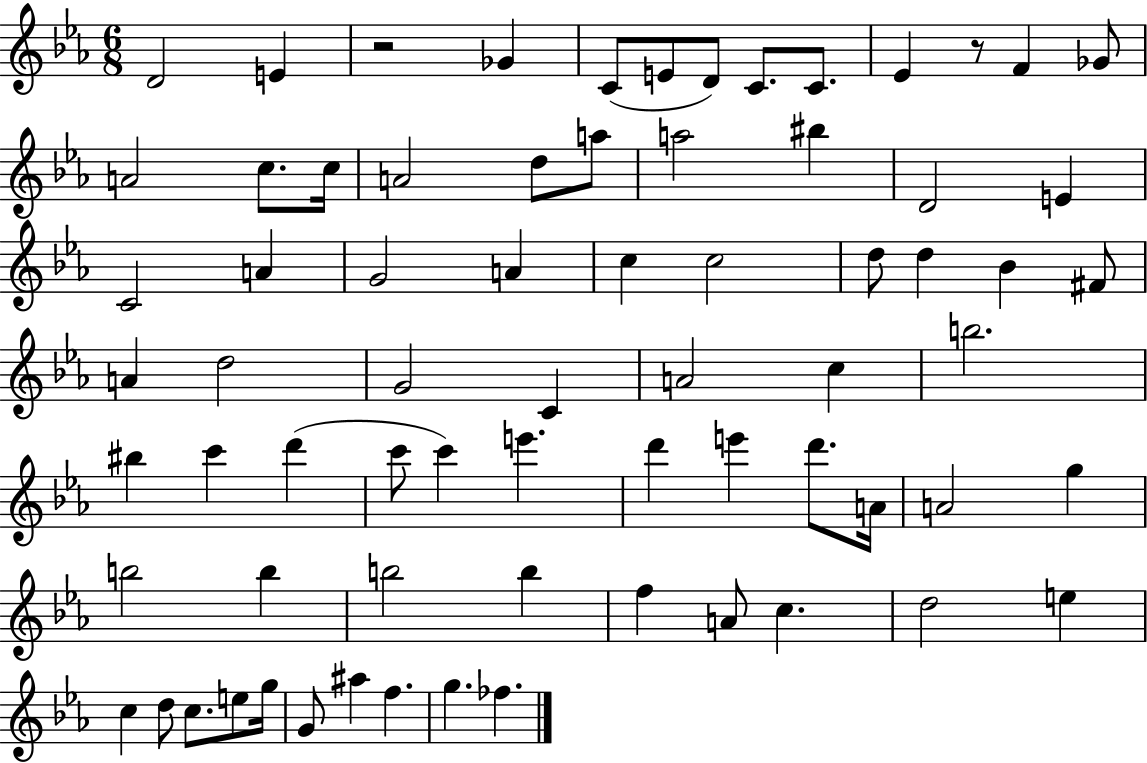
D4/h E4/q R/h Gb4/q C4/e E4/e D4/e C4/e. C4/e. Eb4/q R/e F4/q Gb4/e A4/h C5/e. C5/s A4/h D5/e A5/e A5/h B#5/q D4/h E4/q C4/h A4/q G4/h A4/q C5/q C5/h D5/e D5/q Bb4/q F#4/e A4/q D5/h G4/h C4/q A4/h C5/q B5/h. B#5/q C6/q D6/q C6/e C6/q E6/q. D6/q E6/q D6/e. A4/s A4/h G5/q B5/h B5/q B5/h B5/q F5/q A4/e C5/q. D5/h E5/q C5/q D5/e C5/e. E5/e G5/s G4/e A#5/q F5/q. G5/q. Fb5/q.